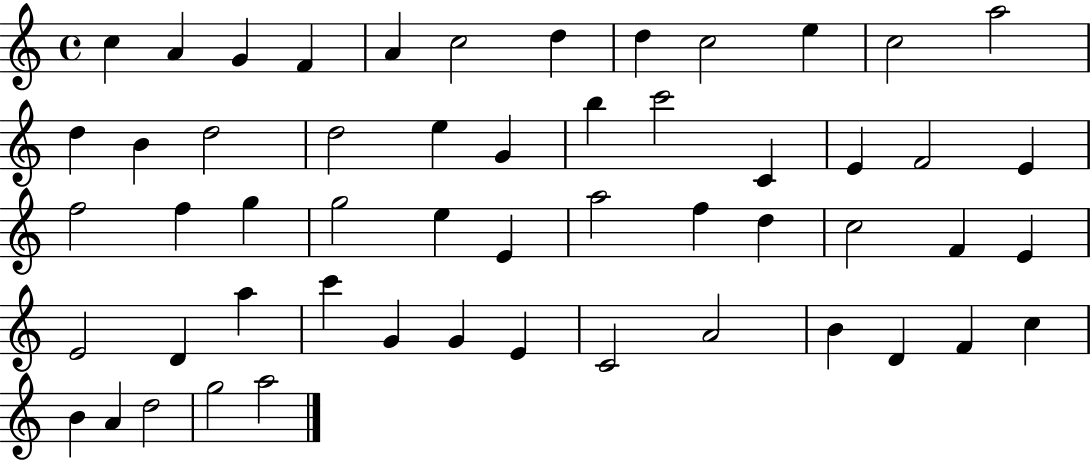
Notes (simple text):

C5/q A4/q G4/q F4/q A4/q C5/h D5/q D5/q C5/h E5/q C5/h A5/h D5/q B4/q D5/h D5/h E5/q G4/q B5/q C6/h C4/q E4/q F4/h E4/q F5/h F5/q G5/q G5/h E5/q E4/q A5/h F5/q D5/q C5/h F4/q E4/q E4/h D4/q A5/q C6/q G4/q G4/q E4/q C4/h A4/h B4/q D4/q F4/q C5/q B4/q A4/q D5/h G5/h A5/h